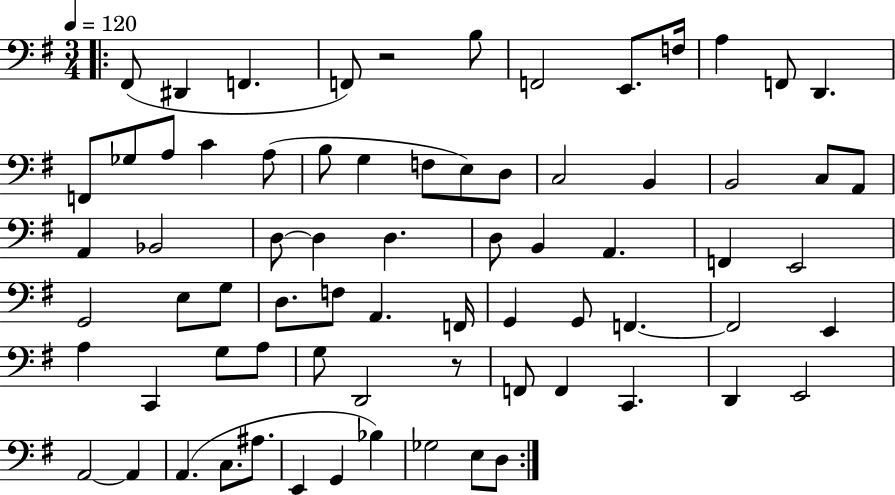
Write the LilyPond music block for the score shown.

{
  \clef bass
  \numericTimeSignature
  \time 3/4
  \key g \major
  \tempo 4 = 120
  \repeat volta 2 { \bar ".|:" fis,8( dis,4 f,4. | f,8) r2 b8 | f,2 e,8. f16 | a4 f,8 d,4. | \break f,8 ges8 a8 c'4 a8( | b8 g4 f8 e8) d8 | c2 b,4 | b,2 c8 a,8 | \break a,4 bes,2 | d8~ d4 d4. | d8 b,4 a,4. | f,4 e,2 | \break g,2 e8 g8 | d8. f8 a,4. f,16 | g,4 g,8 f,4.~ | f,2 e,4 | \break a4 c,4 g8 a8 | g8 d,2 r8 | f,8 f,4 c,4. | d,4 e,2 | \break a,2~ a,4 | a,4.( c8. ais8. | e,4 g,4 bes4) | ges2 e8 d8 | \break }
}